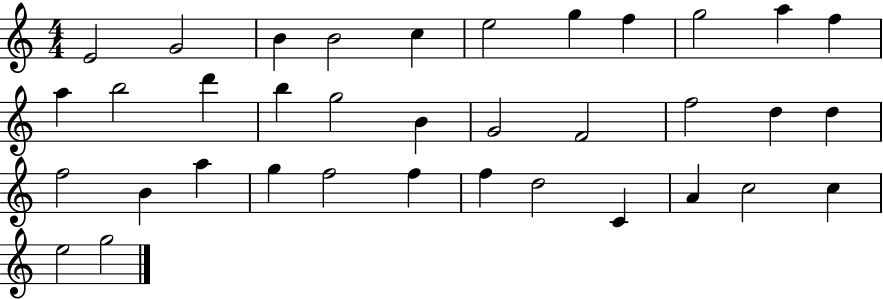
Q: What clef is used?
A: treble